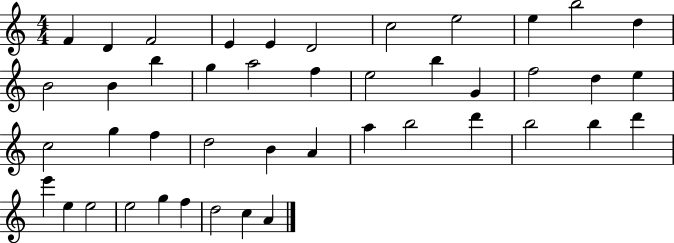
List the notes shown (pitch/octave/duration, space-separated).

F4/q D4/q F4/h E4/q E4/q D4/h C5/h E5/h E5/q B5/h D5/q B4/h B4/q B5/q G5/q A5/h F5/q E5/h B5/q G4/q F5/h D5/q E5/q C5/h G5/q F5/q D5/h B4/q A4/q A5/q B5/h D6/q B5/h B5/q D6/q E6/q E5/q E5/h E5/h G5/q F5/q D5/h C5/q A4/q